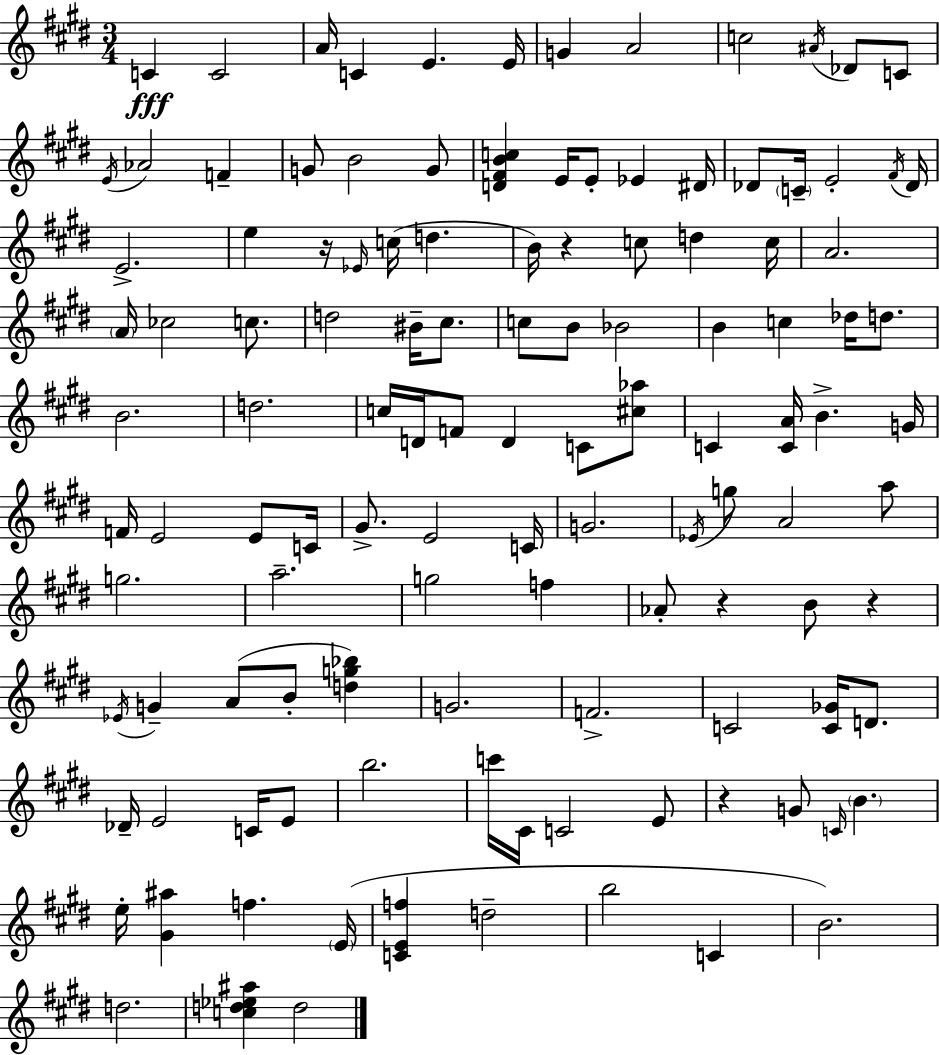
X:1
T:
M:3/4
L:1/8
K:E
!fff!=C2 =C4 | A/2 =C2 E3 E/2 | =G2 A4 | =c4 {/^A/2} _D =C |
{/E/2} _A4 !tenuto!=F2 | =G B4 =G | [=DFB=c]2 E/2 .E _E2 ^D/2 | _D !tenuto!=C/2 .E4 {/F/2} _D/2 |
!accent!E6 | e2 z/2 {_E/2} (=c/2 =d3 | B/2) z2 =c =d2 =c/2 | A6 |
A/2 _c4 =c3/2 | =d4 !tenuto!^B/2 c3/2 | =c B _B4 | B2 =c2 _d/2 =d3/2 |
B6 | =d6 | =c/2 =D/2 =F =D2 =C [^c_a] | =C2 [=CA]/2 !accent!B3 =G/2 |
=F/2 E4 E =C/2 | !accent!G3/2 E4 =C/2 | =G6 | {/_E/2} =g A4 a |
=g6 | !tenuto!a6 | =g4 =f2 | ._A z2 B z2 |
{/_E/2} !tenuto!=G2 (A .B [=d=g_b]2) | =G6 | !accent!=F6 | =C4 [=C_G]/2 =D3/2 |
!tenuto!_D/2 E4 =C/2 E | b6 | =c'/2 ^C/2 =C4 E | z2 =G {=C/2} B3 |
.e/2 [G^a]2 =f3 (E/2 | [=CE=f]2 !tenuto!=d4 | b4 =C2 | B6) |
=d6 | [=c=d_e^a]2 =d4 |]